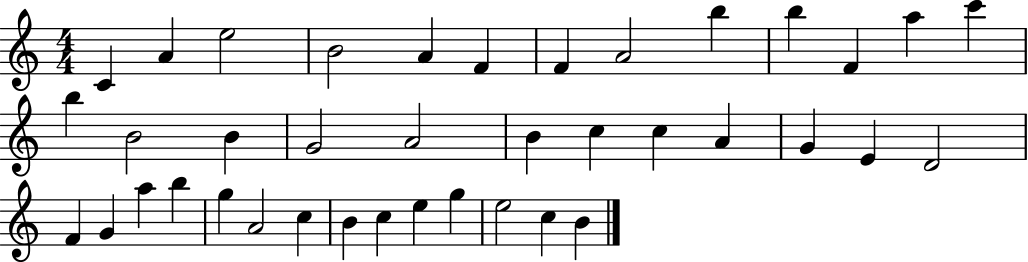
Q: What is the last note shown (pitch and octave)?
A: B4